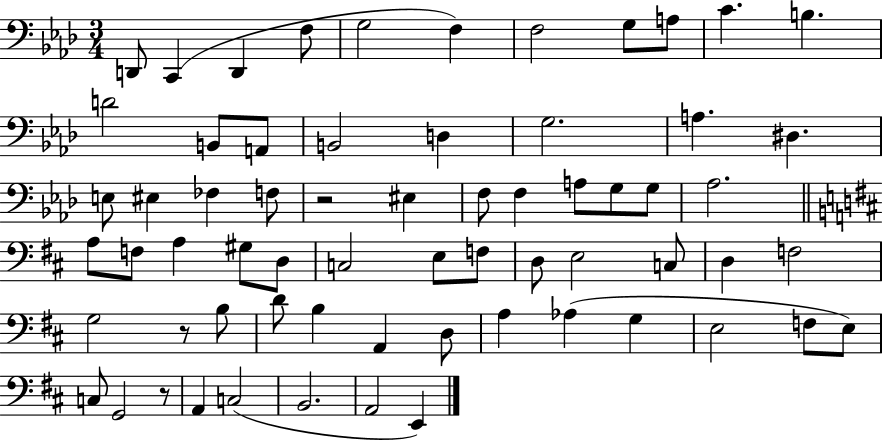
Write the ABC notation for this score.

X:1
T:
M:3/4
L:1/8
K:Ab clef=bass
=D,, (C,,2 =D,,2 F, | G,4 F,2) | F,4 G, =A, | C3 =B,3 |
=D4 =B,, =A,, | =B,,4 =D,2 | G,6 | =A,3 ^D,3 |
=E, ^E,2 _F,2 =F, | z4 ^E,2 | F, F,2 =A, G, G, | A,6 ||
K:Bm clef=bass
A, =F, A,2 ^G, D, | =C,4 E, =F, | D, E,4 =C, | D,2 =F,4 |
G,4 z B, | D B,2 A,,2 D, | A,2 (_A,2 G,2 | E,4 =F, E,) |
=C, G,,4 z | A,,2 (=C,4 | B,,6 | A,,4 E,,2) |]